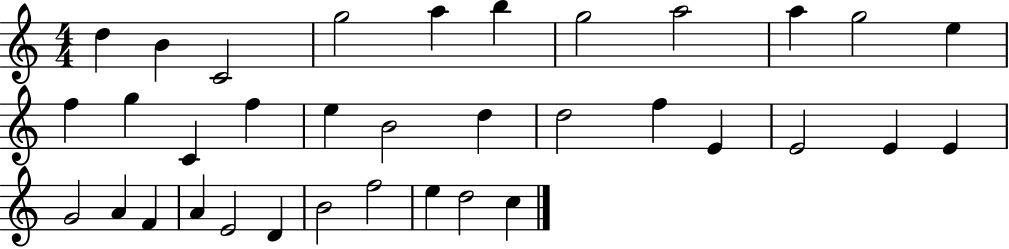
D5/q B4/q C4/h G5/h A5/q B5/q G5/h A5/h A5/q G5/h E5/q F5/q G5/q C4/q F5/q E5/q B4/h D5/q D5/h F5/q E4/q E4/h E4/q E4/q G4/h A4/q F4/q A4/q E4/h D4/q B4/h F5/h E5/q D5/h C5/q